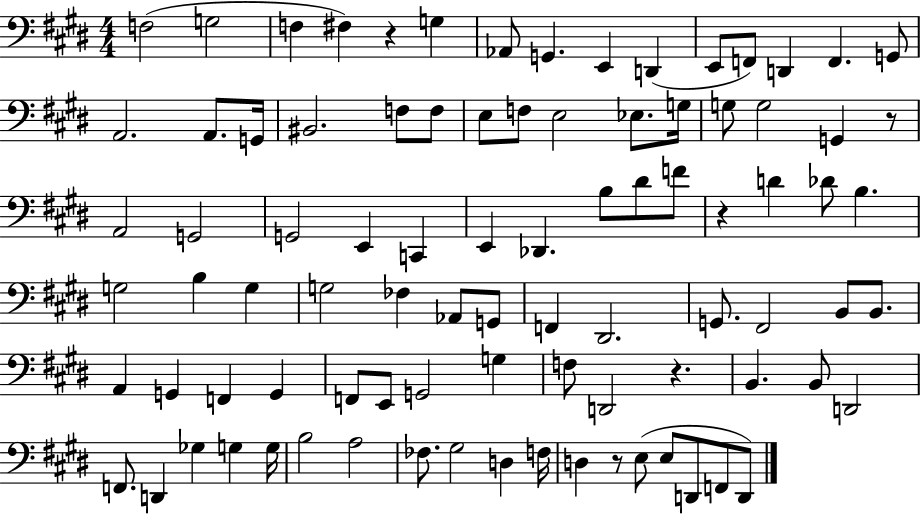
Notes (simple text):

F3/h G3/h F3/q F#3/q R/q G3/q Ab2/e G2/q. E2/q D2/q E2/e F2/e D2/q F2/q. G2/e A2/h. A2/e. G2/s B#2/h. F3/e F3/e E3/e F3/e E3/h Eb3/e. G3/s G3/e G3/h G2/q R/e A2/h G2/h G2/h E2/q C2/q E2/q Db2/q. B3/e D#4/e F4/e R/q D4/q Db4/e B3/q. G3/h B3/q G3/q G3/h Fb3/q Ab2/e G2/e F2/q D#2/h. G2/e. F#2/h B2/e B2/e. A2/q G2/q F2/q G2/q F2/e E2/e G2/h G3/q F3/e D2/h R/q. B2/q. B2/e D2/h F2/e. D2/q Gb3/q G3/q G3/s B3/h A3/h Fb3/e. G#3/h D3/q F3/s D3/q R/e E3/e E3/e D2/e F2/e D2/e